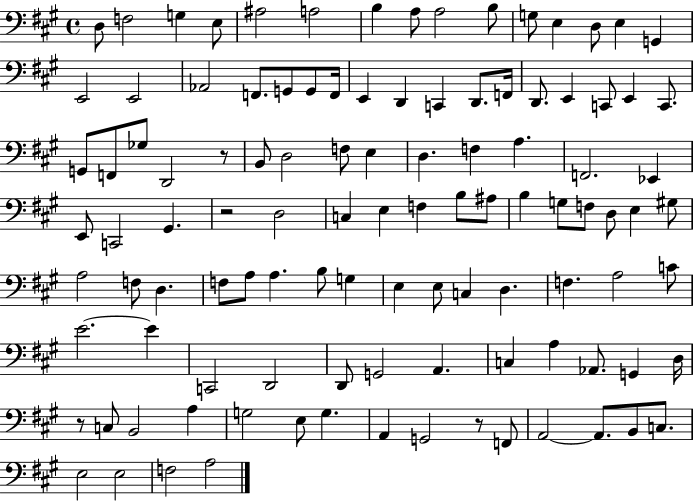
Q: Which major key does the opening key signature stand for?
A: A major